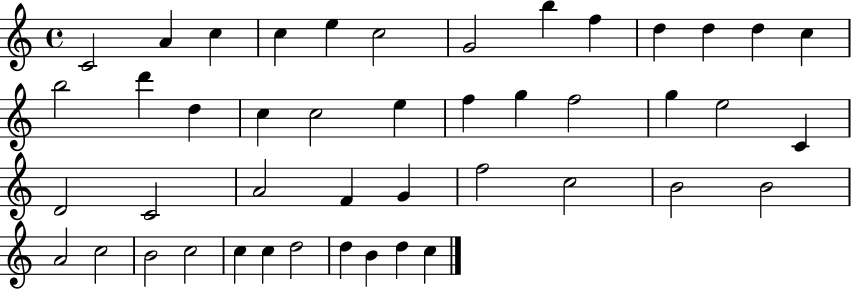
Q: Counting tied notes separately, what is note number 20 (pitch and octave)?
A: F5